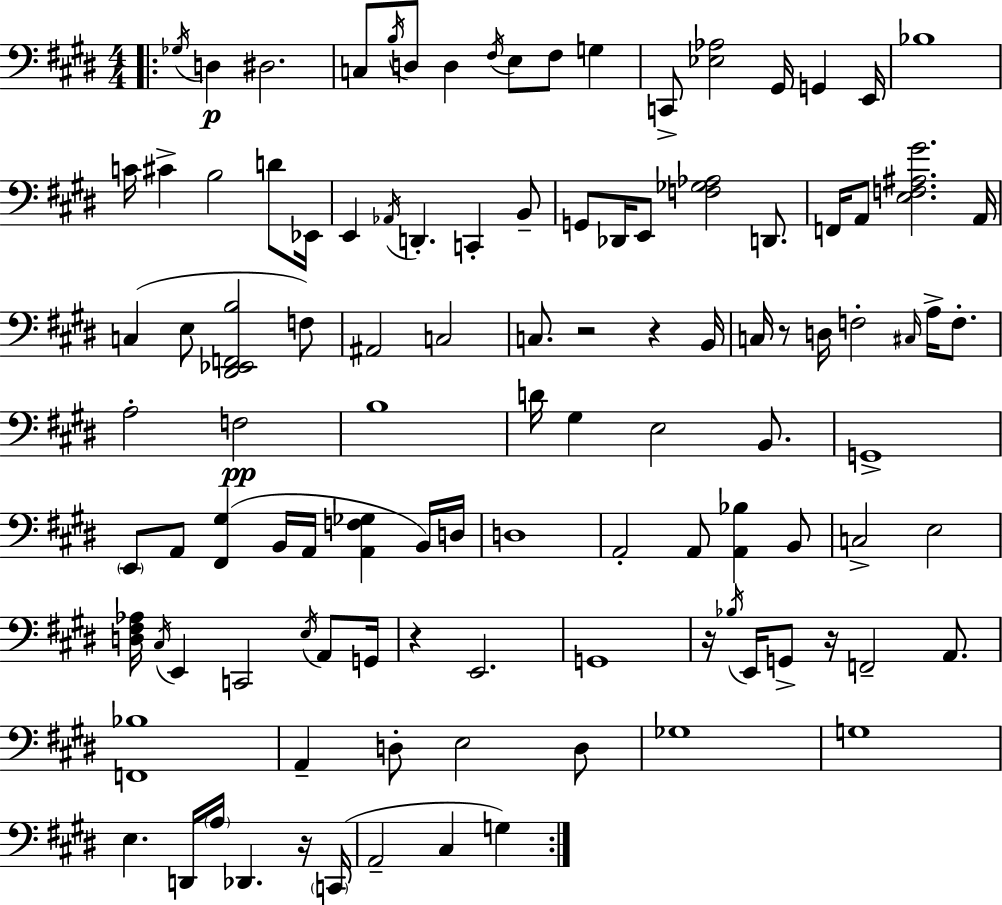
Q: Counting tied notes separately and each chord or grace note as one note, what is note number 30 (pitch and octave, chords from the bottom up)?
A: E2